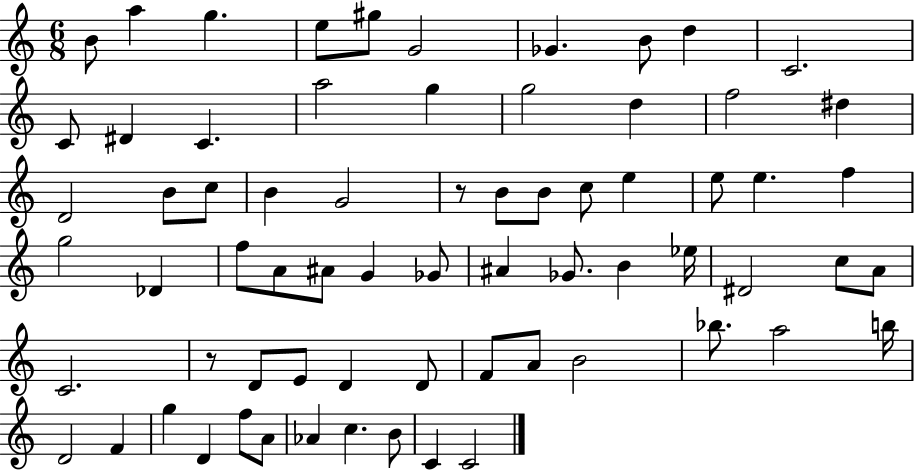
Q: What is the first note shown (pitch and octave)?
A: B4